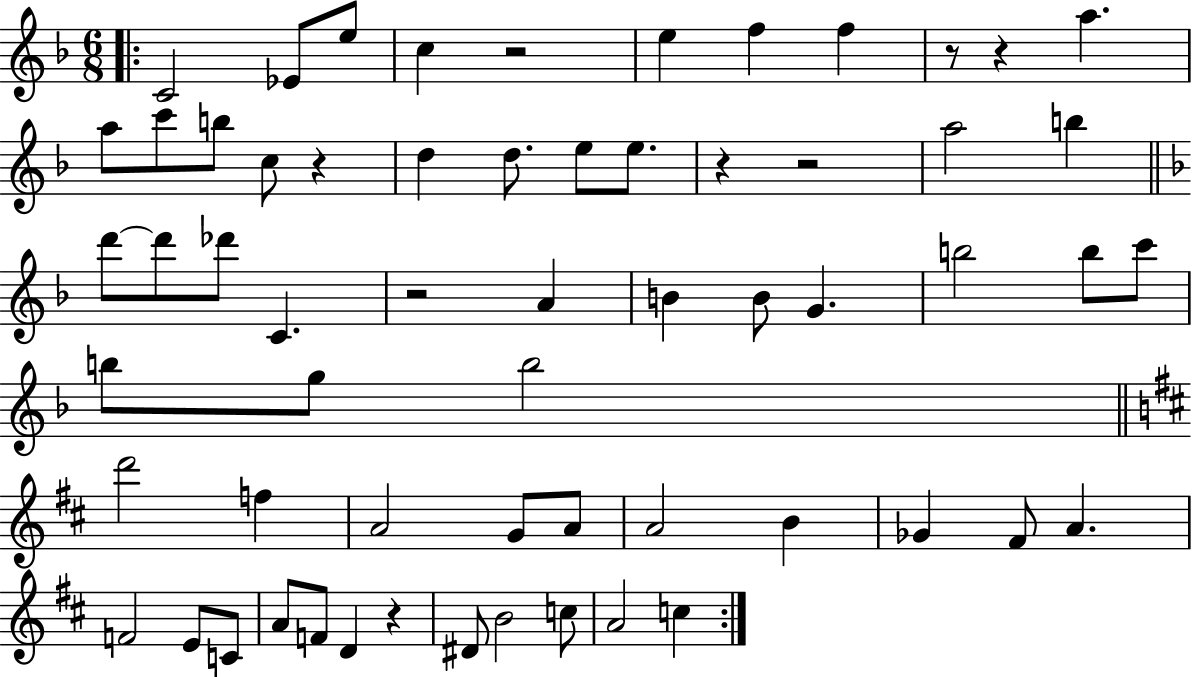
C4/h Eb4/e E5/e C5/q R/h E5/q F5/q F5/q R/e R/q A5/q. A5/e C6/e B5/e C5/e R/q D5/q D5/e. E5/e E5/e. R/q R/h A5/h B5/q D6/e D6/e Db6/e C4/q. R/h A4/q B4/q B4/e G4/q. B5/h B5/e C6/e B5/e G5/e B5/h D6/h F5/q A4/h G4/e A4/e A4/h B4/q Gb4/q F#4/e A4/q. F4/h E4/e C4/e A4/e F4/e D4/q R/q D#4/e B4/h C5/e A4/h C5/q